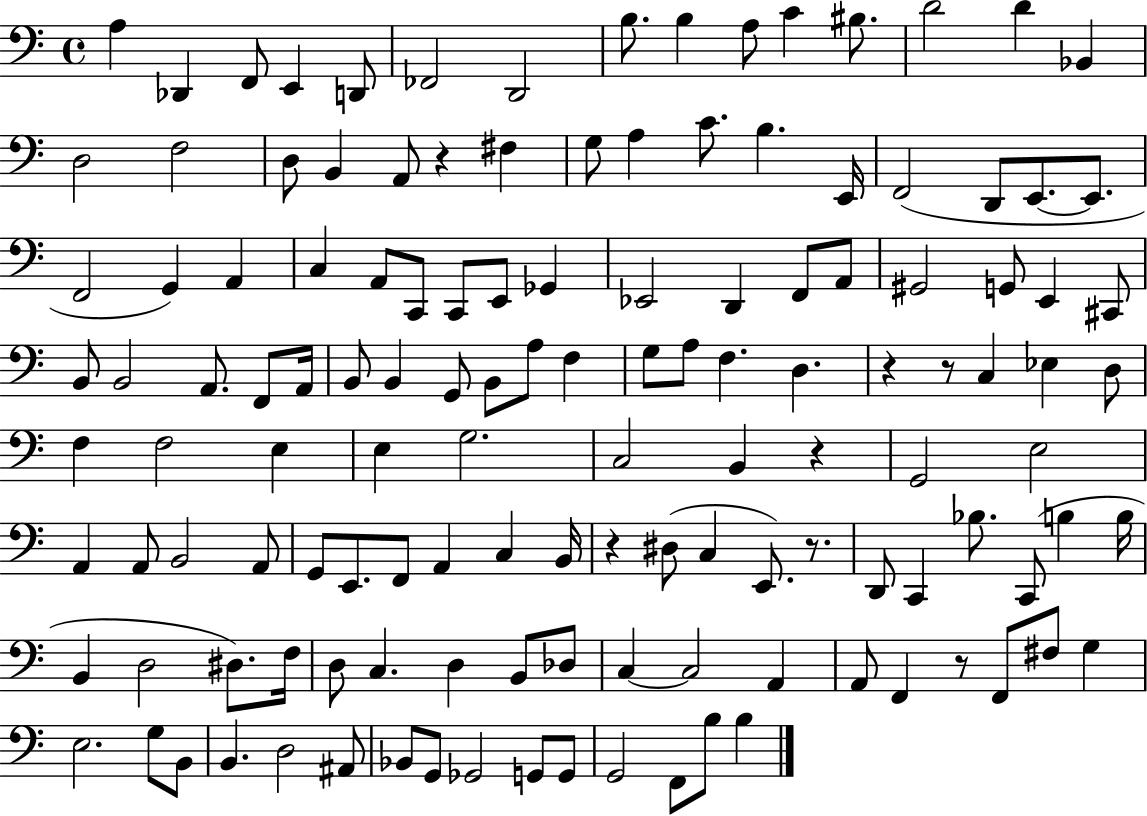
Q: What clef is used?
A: bass